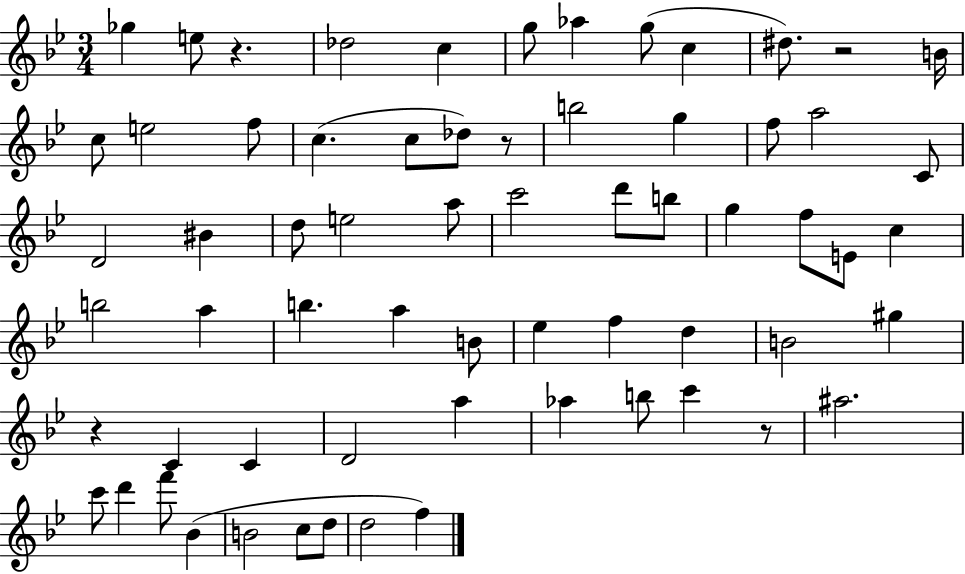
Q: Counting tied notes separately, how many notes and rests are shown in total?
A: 65